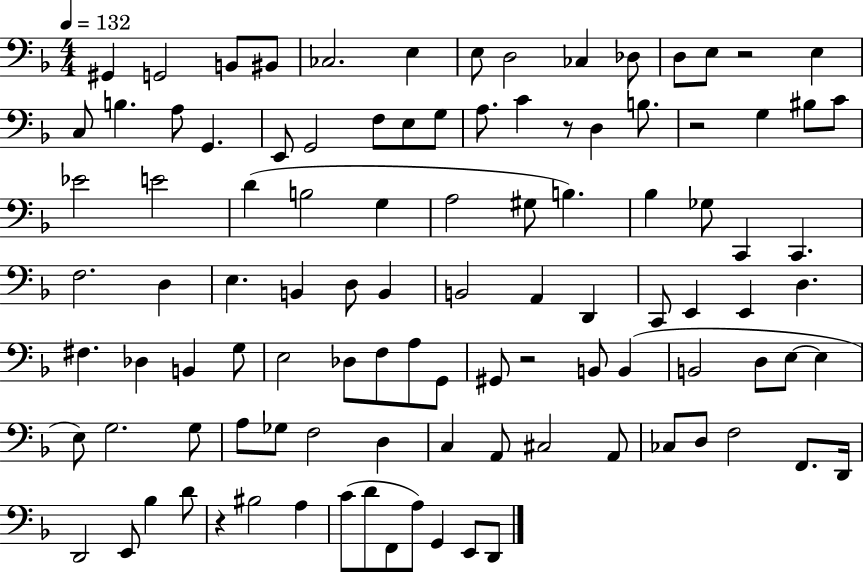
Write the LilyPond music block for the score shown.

{
  \clef bass
  \numericTimeSignature
  \time 4/4
  \key f \major
  \tempo 4 = 132
  gis,4 g,2 b,8 bis,8 | ces2. e4 | e8 d2 ces4 des8 | d8 e8 r2 e4 | \break c8 b4. a8 g,4. | e,8 g,2 f8 e8 g8 | a8. c'4 r8 d4 b8. | r2 g4 bis8 c'8 | \break ees'2 e'2 | d'4( b2 g4 | a2 gis8 b4.) | bes4 ges8 c,4 c,4. | \break f2. d4 | e4. b,4 d8 b,4 | b,2 a,4 d,4 | c,8 e,4 e,4 d4. | \break fis4. des4 b,4 g8 | e2 des8 f8 a8 g,8 | gis,8 r2 b,8 b,4( | b,2 d8 e8~ e4 | \break e8) g2. g8 | a8 ges8 f2 d4 | c4 a,8 cis2 a,8 | ces8 d8 f2 f,8. d,16 | \break d,2 e,8 bes4 d'8 | r4 bis2 a4 | c'8( d'8 f,8 a8) g,4 e,8 d,8 | \bar "|."
}